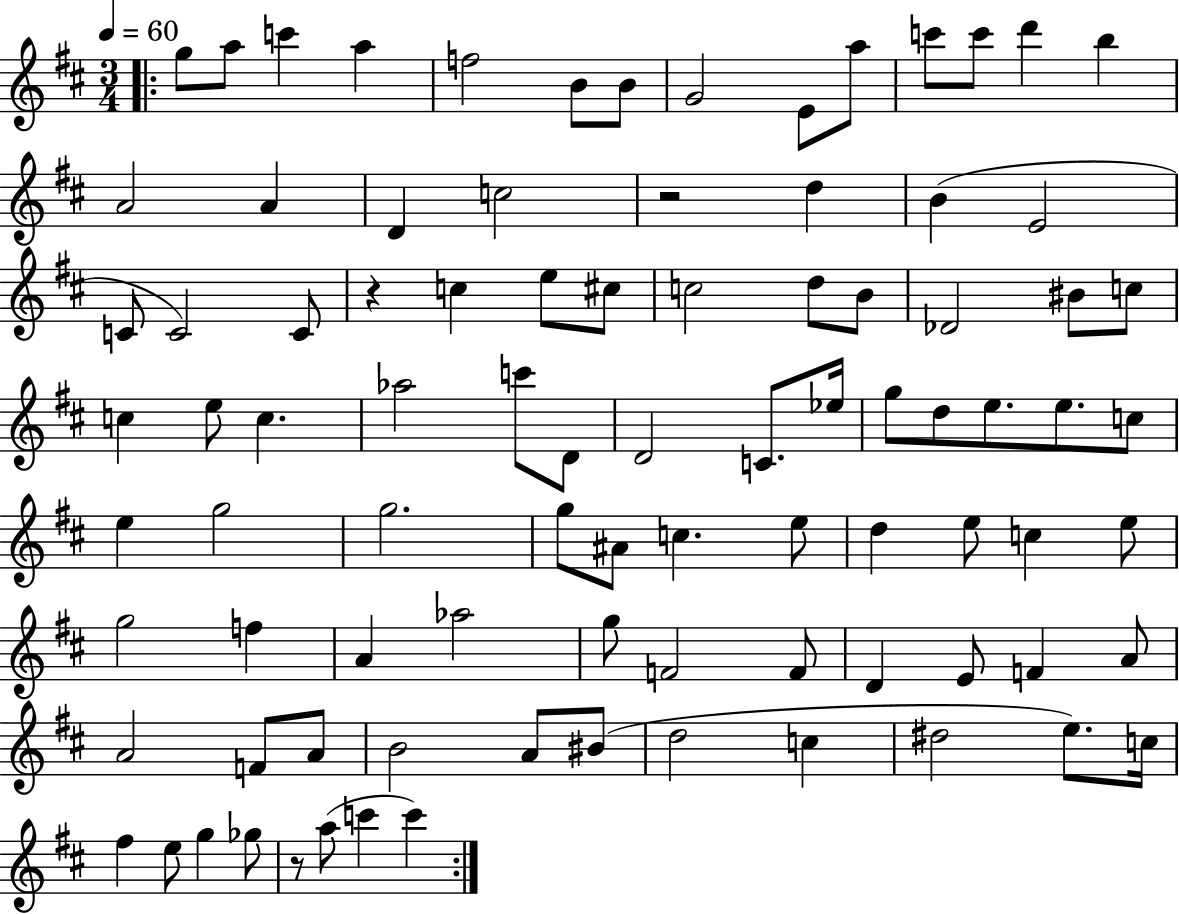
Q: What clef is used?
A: treble